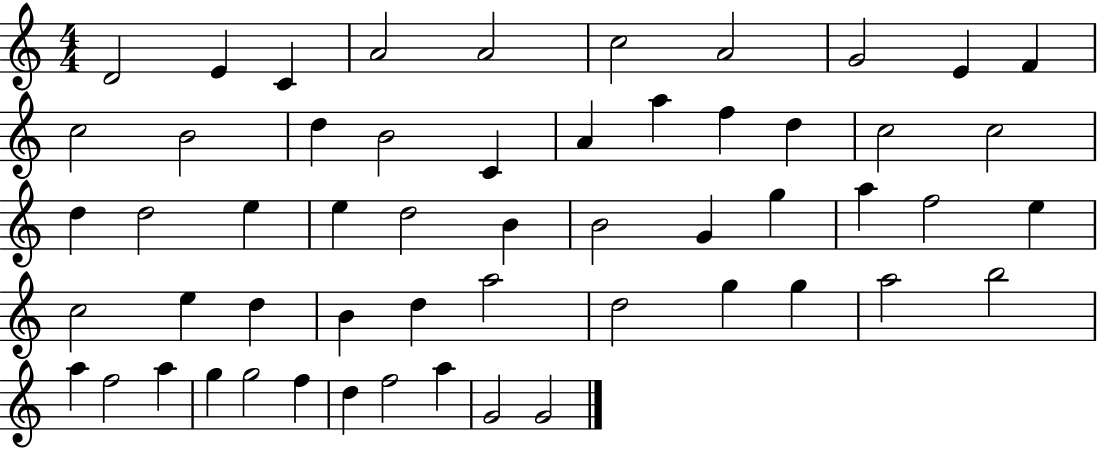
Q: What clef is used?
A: treble